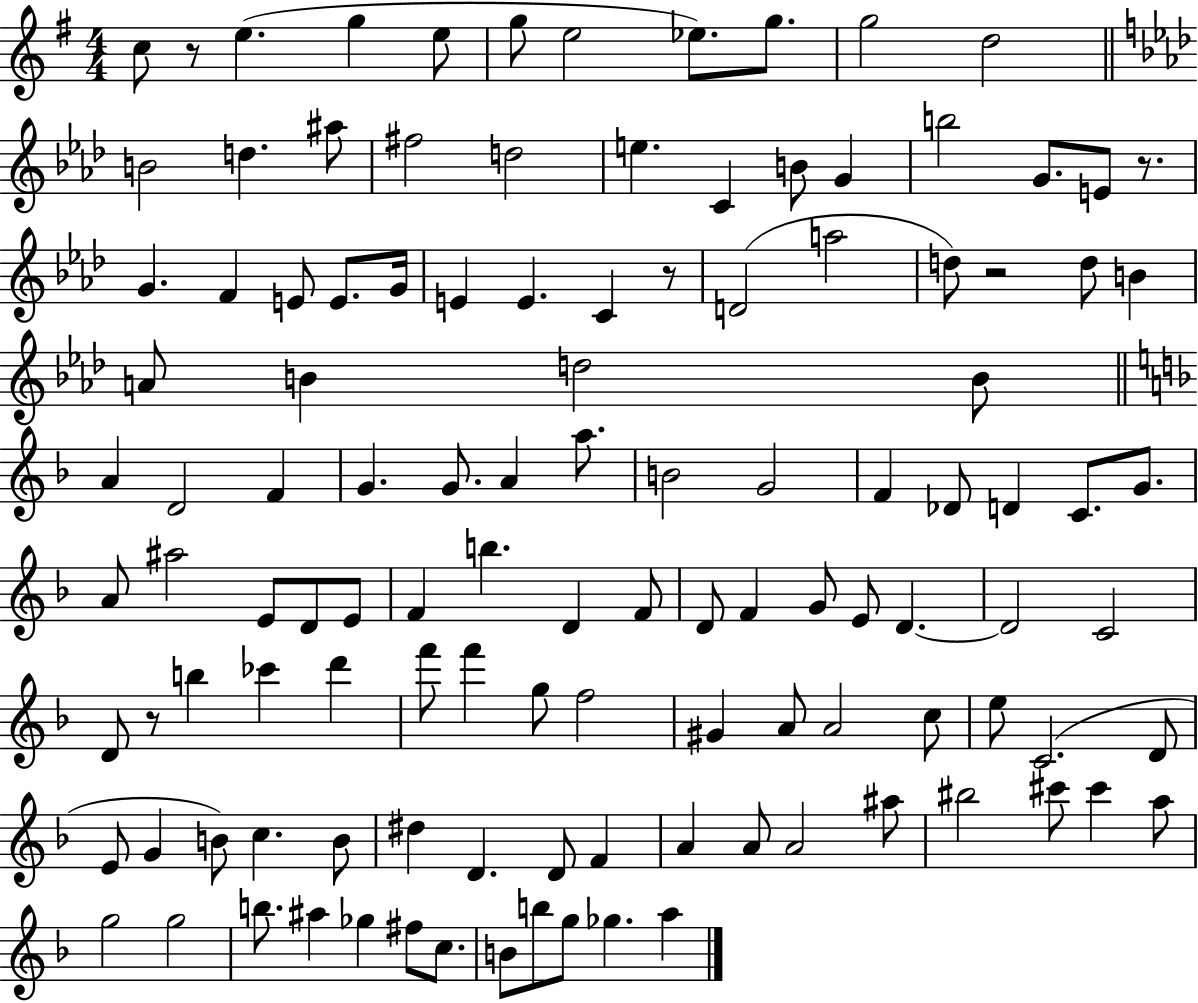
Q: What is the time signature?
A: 4/4